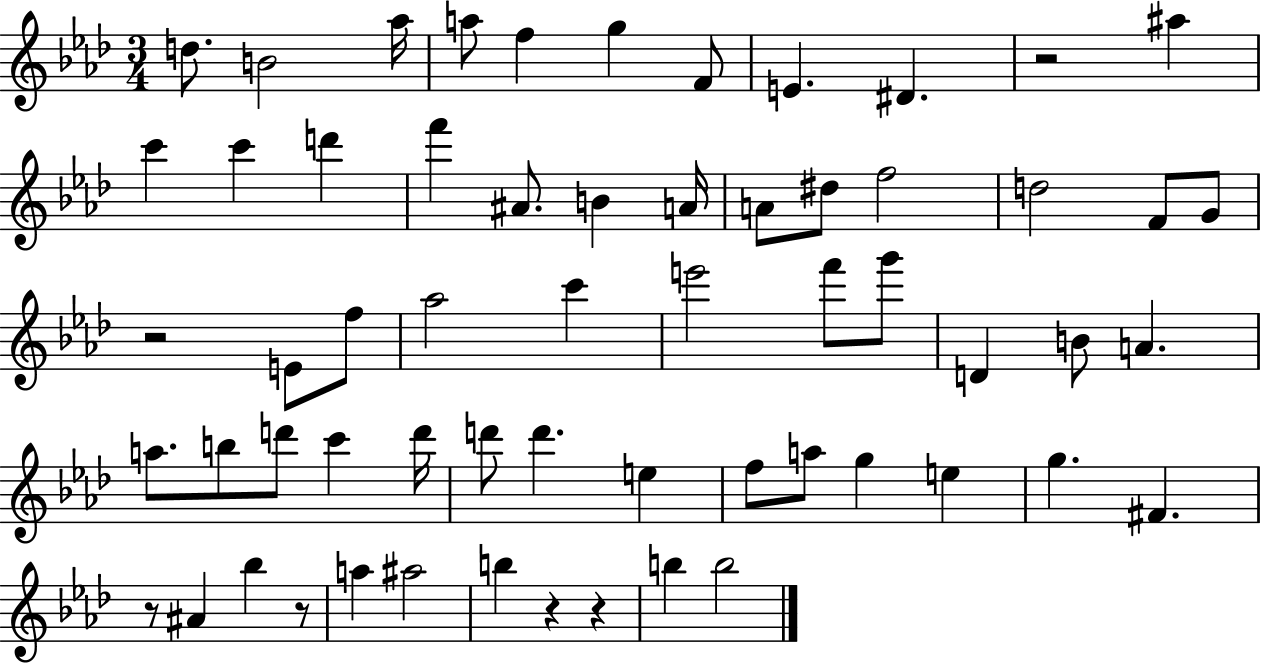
D5/e. B4/h Ab5/s A5/e F5/q G5/q F4/e E4/q. D#4/q. R/h A#5/q C6/q C6/q D6/q F6/q A#4/e. B4/q A4/s A4/e D#5/e F5/h D5/h F4/e G4/e R/h E4/e F5/e Ab5/h C6/q E6/h F6/e G6/e D4/q B4/e A4/q. A5/e. B5/e D6/e C6/q D6/s D6/e D6/q. E5/q F5/e A5/e G5/q E5/q G5/q. F#4/q. R/e A#4/q Bb5/q R/e A5/q A#5/h B5/q R/q R/q B5/q B5/h